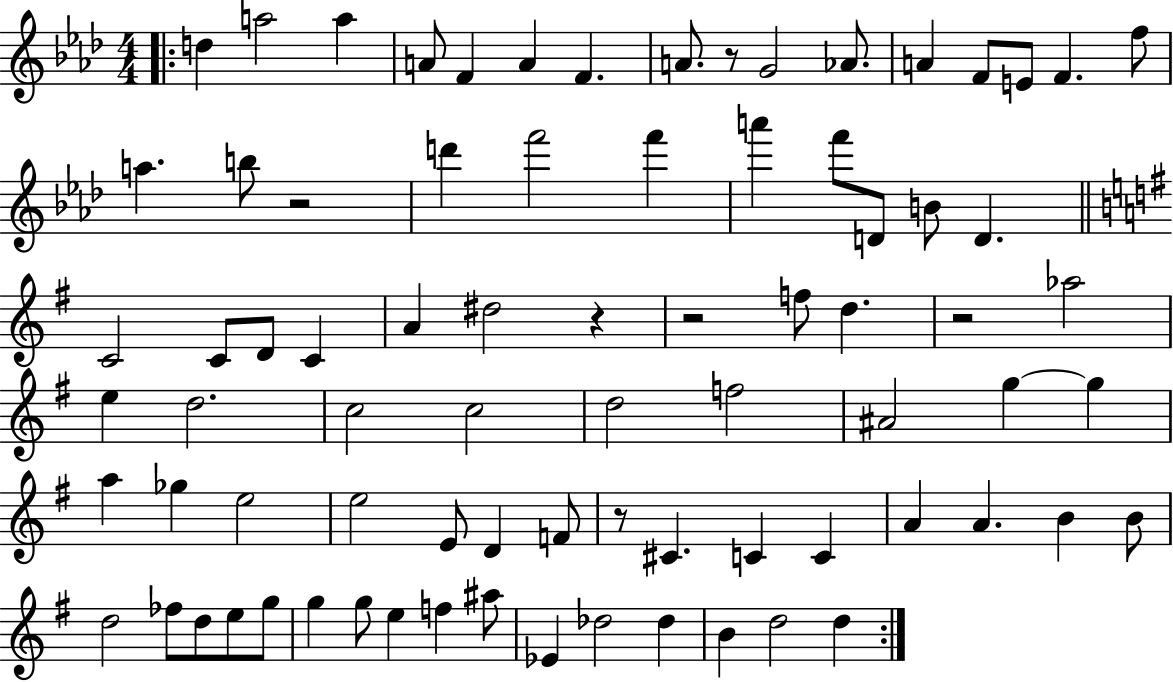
{
  \clef treble
  \numericTimeSignature
  \time 4/4
  \key aes \major
  \repeat volta 2 { \bar ".|:" d''4 a''2 a''4 | a'8 f'4 a'4 f'4. | a'8. r8 g'2 aes'8. | a'4 f'8 e'8 f'4. f''8 | \break a''4. b''8 r2 | d'''4 f'''2 f'''4 | a'''4 f'''8 d'8 b'8 d'4. | \bar "||" \break \key e \minor c'2 c'8 d'8 c'4 | a'4 dis''2 r4 | r2 f''8 d''4. | r2 aes''2 | \break e''4 d''2. | c''2 c''2 | d''2 f''2 | ais'2 g''4~ g''4 | \break a''4 ges''4 e''2 | e''2 e'8 d'4 f'8 | r8 cis'4. c'4 c'4 | a'4 a'4. b'4 b'8 | \break d''2 fes''8 d''8 e''8 g''8 | g''4 g''8 e''4 f''4 ais''8 | ees'4 des''2 des''4 | b'4 d''2 d''4 | \break }
}